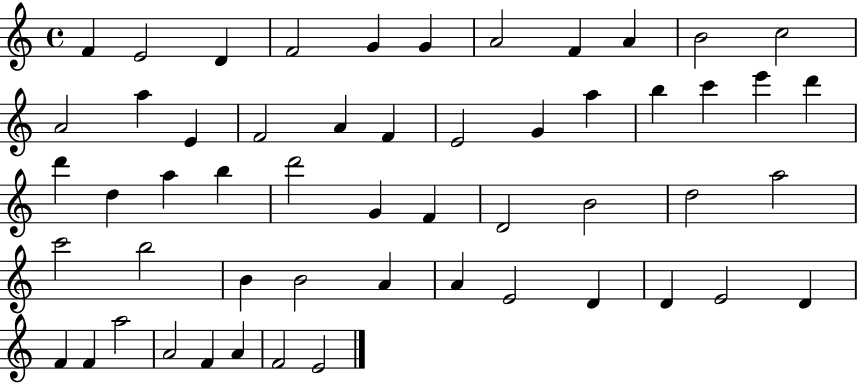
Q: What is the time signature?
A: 4/4